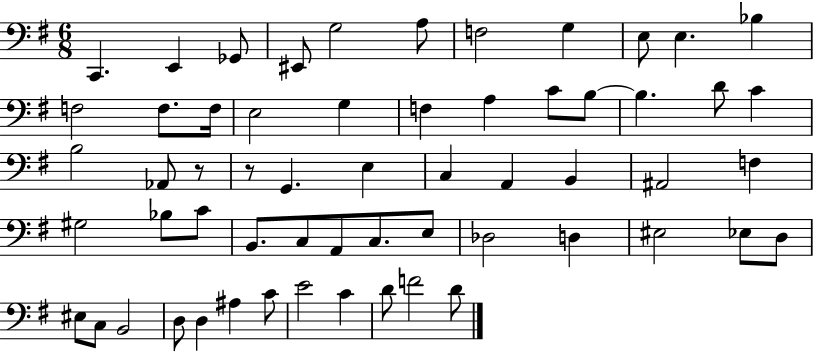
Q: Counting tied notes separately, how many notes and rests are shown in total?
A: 59